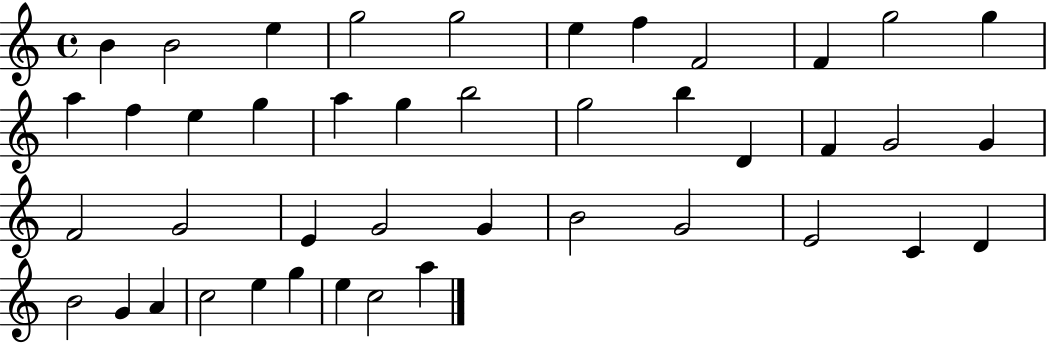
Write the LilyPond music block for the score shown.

{
  \clef treble
  \time 4/4
  \defaultTimeSignature
  \key c \major
  b'4 b'2 e''4 | g''2 g''2 | e''4 f''4 f'2 | f'4 g''2 g''4 | \break a''4 f''4 e''4 g''4 | a''4 g''4 b''2 | g''2 b''4 d'4 | f'4 g'2 g'4 | \break f'2 g'2 | e'4 g'2 g'4 | b'2 g'2 | e'2 c'4 d'4 | \break b'2 g'4 a'4 | c''2 e''4 g''4 | e''4 c''2 a''4 | \bar "|."
}